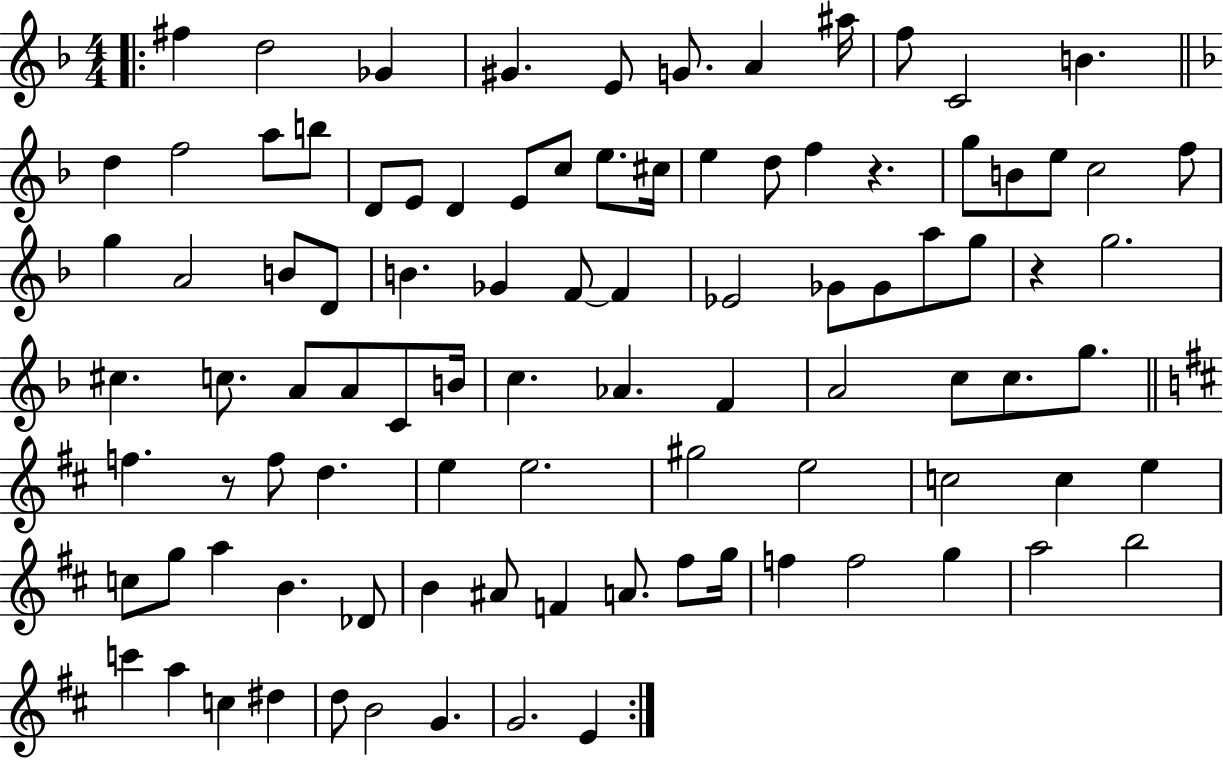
X:1
T:
M:4/4
L:1/8
K:F
|: ^f2 d4 _G2 | ^G3 E =G3/2 A2 ^a/2 | f C4 =B3 ||
K:F
d2 f4 a =b | D E D2 E c e3/2 ^c/2 | e2 d f2 z3 | g =B e c4 f |
g2 A4 =B D | =B3 _G2 F- F2 | _E4 _G _G a =g | z2 g6 |
^c3 =c3/2 A A =C =B/2 | c3 _A3 F2 | A4 c c3/2 g3/2 ||
K:D
=f3 z =f d3 | e2 e6 | ^g4 e4 | =c4 =c2 e2 |
=c g a2 B3 _D | B2 ^A =F2 =A3/2 ^f g/2 | =f2 =f4 g2 | a4 b4 |
=c'2 a2 =c2 ^d2 | d B4 G3 | G6 E2 :|